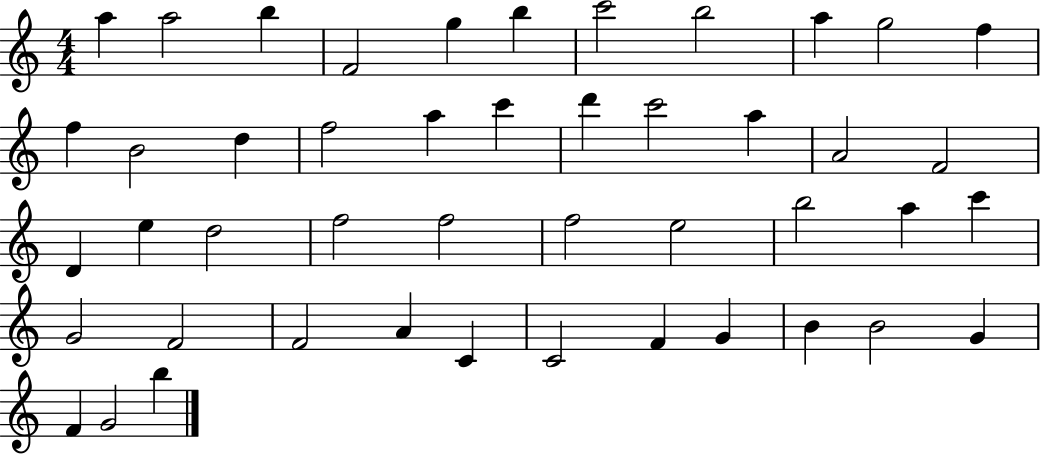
{
  \clef treble
  \numericTimeSignature
  \time 4/4
  \key c \major
  a''4 a''2 b''4 | f'2 g''4 b''4 | c'''2 b''2 | a''4 g''2 f''4 | \break f''4 b'2 d''4 | f''2 a''4 c'''4 | d'''4 c'''2 a''4 | a'2 f'2 | \break d'4 e''4 d''2 | f''2 f''2 | f''2 e''2 | b''2 a''4 c'''4 | \break g'2 f'2 | f'2 a'4 c'4 | c'2 f'4 g'4 | b'4 b'2 g'4 | \break f'4 g'2 b''4 | \bar "|."
}